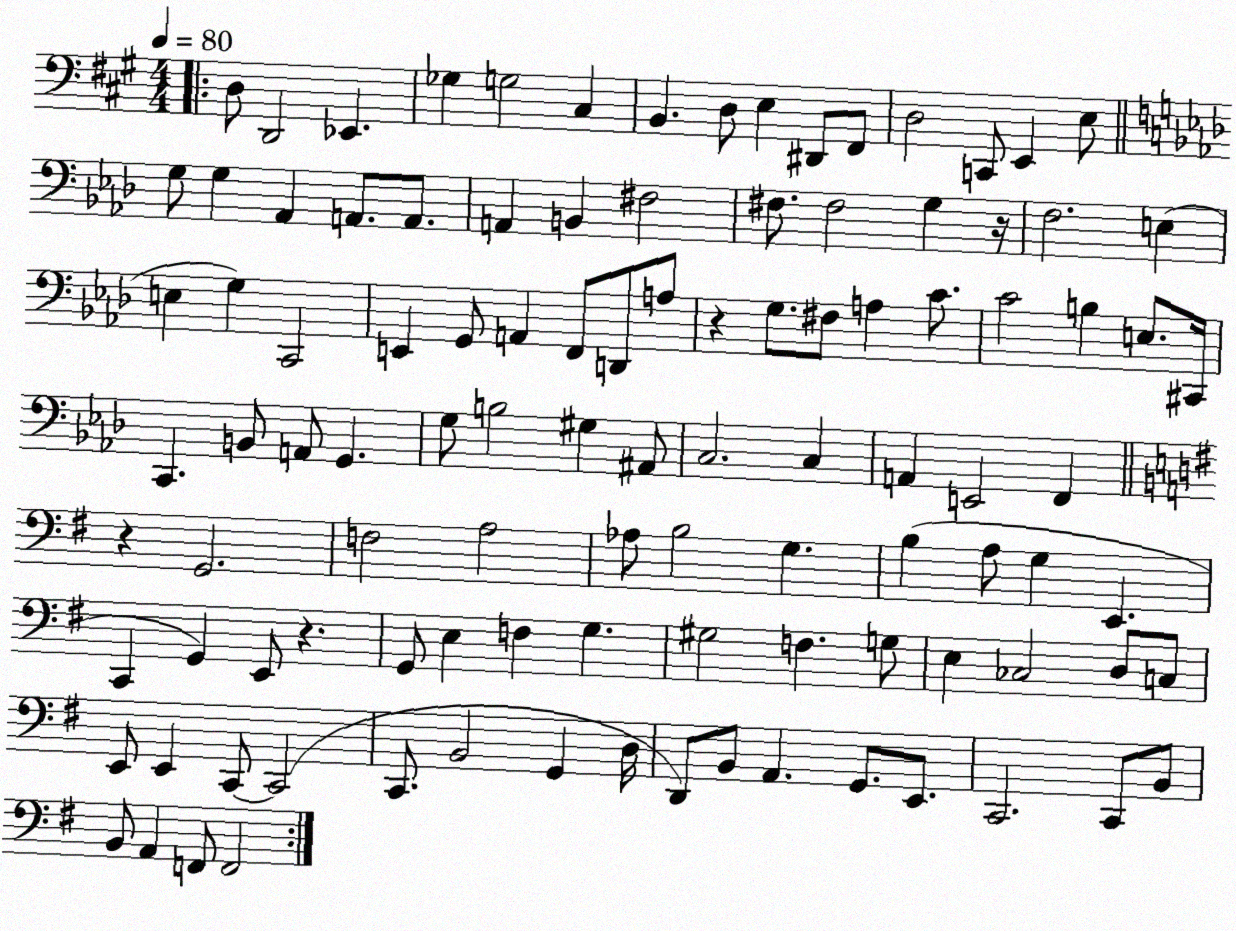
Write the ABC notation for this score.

X:1
T:
M:4/4
L:1/8
Q:1/4=80
K:A clef=bass
|: D, D,,4 _E,,3 | _G,2 =G,4 C,2 | B,,3 D, E,2 ^D,, F,, | D,4 =C,, E,,2 E, ||
K:Ab clef=bass
G, G,2 A,,2 =A,,3/2 =A,,3/2 | =A,,2 =B,,2 ^F,4 | ^F,3/2 ^F,4 G,2 z/2 | F,6 (=E,2 |
=E,2 G,2) C,,4 | =E,,2 G,, =A,,2 F,, =D,, =A, | z2 G,3/2 ^F, =A,2 C3/2 | C4 =B,2 =E,3/2 ^C,,/2 |
C,,3 =B,, =A,, G,,3 | G, =B,4 ^G,2 ^A,, | C,6 C,2 | =A,,2 =E,,4 F,,2 ||
K:G clef=bass
z2 G,,6 | =F,4 A,4 | _A, B,4 G,3 | (B,2 A, G,2 E,,3 |
C,,2 G,,2) E,, z3 | G,, E,2 =F,2 G,3 | ^G,4 =F,3 =G, | E,2 _C,4 D, =C, |
E,, E,,2 C,,- (C,,4 | C,,3/2 B,,4 G,,2 D,/2 | D,,) B,, A,,3 G,,3/2 E,,3/2 | C,,6 C,, B,, |
B,, A,,2 =F,, =F,,4 :|